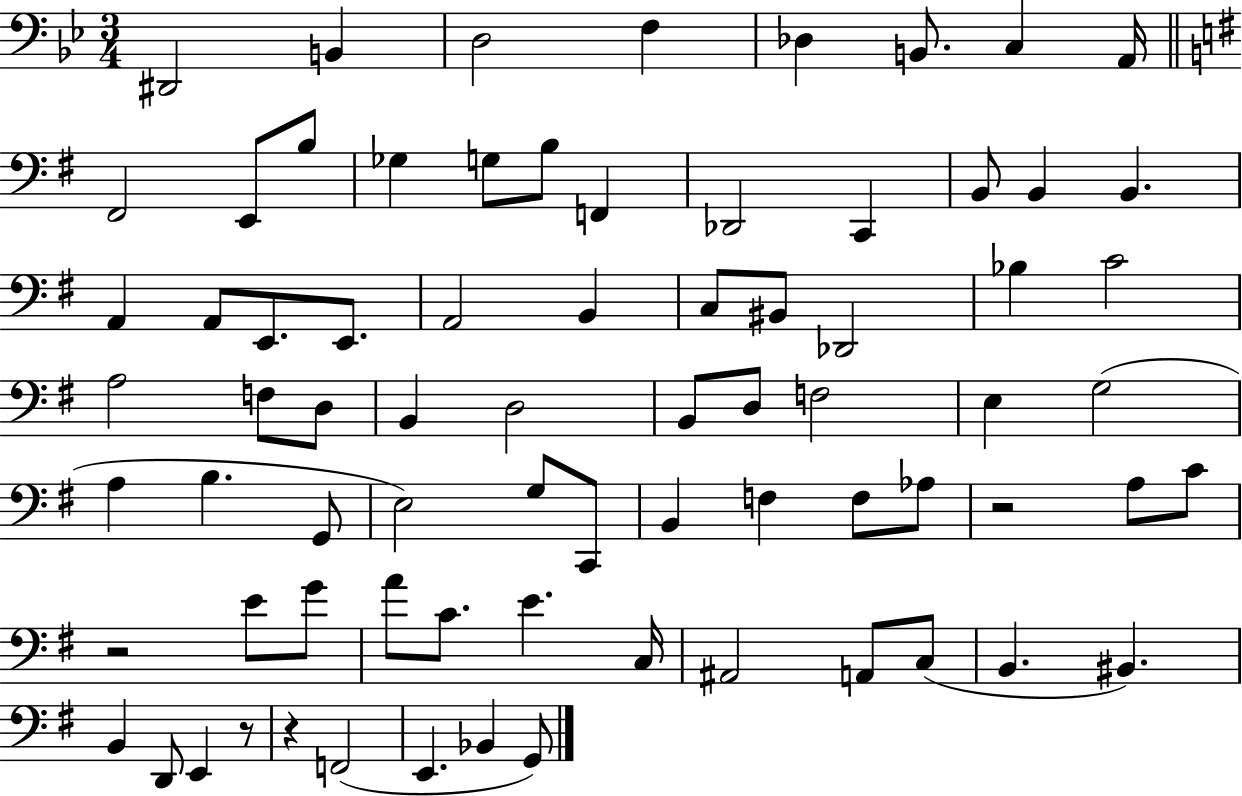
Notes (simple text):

D#2/h B2/q D3/h F3/q Db3/q B2/e. C3/q A2/s F#2/h E2/e B3/e Gb3/q G3/e B3/e F2/q Db2/h C2/q B2/e B2/q B2/q. A2/q A2/e E2/e. E2/e. A2/h B2/q C3/e B#2/e Db2/h Bb3/q C4/h A3/h F3/e D3/e B2/q D3/h B2/e D3/e F3/h E3/q G3/h A3/q B3/q. G2/e E3/h G3/e C2/e B2/q F3/q F3/e Ab3/e R/h A3/e C4/e R/h E4/e G4/e A4/e C4/e. E4/q. C3/s A#2/h A2/e C3/e B2/q. B#2/q. B2/q D2/e E2/q R/e R/q F2/h E2/q. Bb2/q G2/e